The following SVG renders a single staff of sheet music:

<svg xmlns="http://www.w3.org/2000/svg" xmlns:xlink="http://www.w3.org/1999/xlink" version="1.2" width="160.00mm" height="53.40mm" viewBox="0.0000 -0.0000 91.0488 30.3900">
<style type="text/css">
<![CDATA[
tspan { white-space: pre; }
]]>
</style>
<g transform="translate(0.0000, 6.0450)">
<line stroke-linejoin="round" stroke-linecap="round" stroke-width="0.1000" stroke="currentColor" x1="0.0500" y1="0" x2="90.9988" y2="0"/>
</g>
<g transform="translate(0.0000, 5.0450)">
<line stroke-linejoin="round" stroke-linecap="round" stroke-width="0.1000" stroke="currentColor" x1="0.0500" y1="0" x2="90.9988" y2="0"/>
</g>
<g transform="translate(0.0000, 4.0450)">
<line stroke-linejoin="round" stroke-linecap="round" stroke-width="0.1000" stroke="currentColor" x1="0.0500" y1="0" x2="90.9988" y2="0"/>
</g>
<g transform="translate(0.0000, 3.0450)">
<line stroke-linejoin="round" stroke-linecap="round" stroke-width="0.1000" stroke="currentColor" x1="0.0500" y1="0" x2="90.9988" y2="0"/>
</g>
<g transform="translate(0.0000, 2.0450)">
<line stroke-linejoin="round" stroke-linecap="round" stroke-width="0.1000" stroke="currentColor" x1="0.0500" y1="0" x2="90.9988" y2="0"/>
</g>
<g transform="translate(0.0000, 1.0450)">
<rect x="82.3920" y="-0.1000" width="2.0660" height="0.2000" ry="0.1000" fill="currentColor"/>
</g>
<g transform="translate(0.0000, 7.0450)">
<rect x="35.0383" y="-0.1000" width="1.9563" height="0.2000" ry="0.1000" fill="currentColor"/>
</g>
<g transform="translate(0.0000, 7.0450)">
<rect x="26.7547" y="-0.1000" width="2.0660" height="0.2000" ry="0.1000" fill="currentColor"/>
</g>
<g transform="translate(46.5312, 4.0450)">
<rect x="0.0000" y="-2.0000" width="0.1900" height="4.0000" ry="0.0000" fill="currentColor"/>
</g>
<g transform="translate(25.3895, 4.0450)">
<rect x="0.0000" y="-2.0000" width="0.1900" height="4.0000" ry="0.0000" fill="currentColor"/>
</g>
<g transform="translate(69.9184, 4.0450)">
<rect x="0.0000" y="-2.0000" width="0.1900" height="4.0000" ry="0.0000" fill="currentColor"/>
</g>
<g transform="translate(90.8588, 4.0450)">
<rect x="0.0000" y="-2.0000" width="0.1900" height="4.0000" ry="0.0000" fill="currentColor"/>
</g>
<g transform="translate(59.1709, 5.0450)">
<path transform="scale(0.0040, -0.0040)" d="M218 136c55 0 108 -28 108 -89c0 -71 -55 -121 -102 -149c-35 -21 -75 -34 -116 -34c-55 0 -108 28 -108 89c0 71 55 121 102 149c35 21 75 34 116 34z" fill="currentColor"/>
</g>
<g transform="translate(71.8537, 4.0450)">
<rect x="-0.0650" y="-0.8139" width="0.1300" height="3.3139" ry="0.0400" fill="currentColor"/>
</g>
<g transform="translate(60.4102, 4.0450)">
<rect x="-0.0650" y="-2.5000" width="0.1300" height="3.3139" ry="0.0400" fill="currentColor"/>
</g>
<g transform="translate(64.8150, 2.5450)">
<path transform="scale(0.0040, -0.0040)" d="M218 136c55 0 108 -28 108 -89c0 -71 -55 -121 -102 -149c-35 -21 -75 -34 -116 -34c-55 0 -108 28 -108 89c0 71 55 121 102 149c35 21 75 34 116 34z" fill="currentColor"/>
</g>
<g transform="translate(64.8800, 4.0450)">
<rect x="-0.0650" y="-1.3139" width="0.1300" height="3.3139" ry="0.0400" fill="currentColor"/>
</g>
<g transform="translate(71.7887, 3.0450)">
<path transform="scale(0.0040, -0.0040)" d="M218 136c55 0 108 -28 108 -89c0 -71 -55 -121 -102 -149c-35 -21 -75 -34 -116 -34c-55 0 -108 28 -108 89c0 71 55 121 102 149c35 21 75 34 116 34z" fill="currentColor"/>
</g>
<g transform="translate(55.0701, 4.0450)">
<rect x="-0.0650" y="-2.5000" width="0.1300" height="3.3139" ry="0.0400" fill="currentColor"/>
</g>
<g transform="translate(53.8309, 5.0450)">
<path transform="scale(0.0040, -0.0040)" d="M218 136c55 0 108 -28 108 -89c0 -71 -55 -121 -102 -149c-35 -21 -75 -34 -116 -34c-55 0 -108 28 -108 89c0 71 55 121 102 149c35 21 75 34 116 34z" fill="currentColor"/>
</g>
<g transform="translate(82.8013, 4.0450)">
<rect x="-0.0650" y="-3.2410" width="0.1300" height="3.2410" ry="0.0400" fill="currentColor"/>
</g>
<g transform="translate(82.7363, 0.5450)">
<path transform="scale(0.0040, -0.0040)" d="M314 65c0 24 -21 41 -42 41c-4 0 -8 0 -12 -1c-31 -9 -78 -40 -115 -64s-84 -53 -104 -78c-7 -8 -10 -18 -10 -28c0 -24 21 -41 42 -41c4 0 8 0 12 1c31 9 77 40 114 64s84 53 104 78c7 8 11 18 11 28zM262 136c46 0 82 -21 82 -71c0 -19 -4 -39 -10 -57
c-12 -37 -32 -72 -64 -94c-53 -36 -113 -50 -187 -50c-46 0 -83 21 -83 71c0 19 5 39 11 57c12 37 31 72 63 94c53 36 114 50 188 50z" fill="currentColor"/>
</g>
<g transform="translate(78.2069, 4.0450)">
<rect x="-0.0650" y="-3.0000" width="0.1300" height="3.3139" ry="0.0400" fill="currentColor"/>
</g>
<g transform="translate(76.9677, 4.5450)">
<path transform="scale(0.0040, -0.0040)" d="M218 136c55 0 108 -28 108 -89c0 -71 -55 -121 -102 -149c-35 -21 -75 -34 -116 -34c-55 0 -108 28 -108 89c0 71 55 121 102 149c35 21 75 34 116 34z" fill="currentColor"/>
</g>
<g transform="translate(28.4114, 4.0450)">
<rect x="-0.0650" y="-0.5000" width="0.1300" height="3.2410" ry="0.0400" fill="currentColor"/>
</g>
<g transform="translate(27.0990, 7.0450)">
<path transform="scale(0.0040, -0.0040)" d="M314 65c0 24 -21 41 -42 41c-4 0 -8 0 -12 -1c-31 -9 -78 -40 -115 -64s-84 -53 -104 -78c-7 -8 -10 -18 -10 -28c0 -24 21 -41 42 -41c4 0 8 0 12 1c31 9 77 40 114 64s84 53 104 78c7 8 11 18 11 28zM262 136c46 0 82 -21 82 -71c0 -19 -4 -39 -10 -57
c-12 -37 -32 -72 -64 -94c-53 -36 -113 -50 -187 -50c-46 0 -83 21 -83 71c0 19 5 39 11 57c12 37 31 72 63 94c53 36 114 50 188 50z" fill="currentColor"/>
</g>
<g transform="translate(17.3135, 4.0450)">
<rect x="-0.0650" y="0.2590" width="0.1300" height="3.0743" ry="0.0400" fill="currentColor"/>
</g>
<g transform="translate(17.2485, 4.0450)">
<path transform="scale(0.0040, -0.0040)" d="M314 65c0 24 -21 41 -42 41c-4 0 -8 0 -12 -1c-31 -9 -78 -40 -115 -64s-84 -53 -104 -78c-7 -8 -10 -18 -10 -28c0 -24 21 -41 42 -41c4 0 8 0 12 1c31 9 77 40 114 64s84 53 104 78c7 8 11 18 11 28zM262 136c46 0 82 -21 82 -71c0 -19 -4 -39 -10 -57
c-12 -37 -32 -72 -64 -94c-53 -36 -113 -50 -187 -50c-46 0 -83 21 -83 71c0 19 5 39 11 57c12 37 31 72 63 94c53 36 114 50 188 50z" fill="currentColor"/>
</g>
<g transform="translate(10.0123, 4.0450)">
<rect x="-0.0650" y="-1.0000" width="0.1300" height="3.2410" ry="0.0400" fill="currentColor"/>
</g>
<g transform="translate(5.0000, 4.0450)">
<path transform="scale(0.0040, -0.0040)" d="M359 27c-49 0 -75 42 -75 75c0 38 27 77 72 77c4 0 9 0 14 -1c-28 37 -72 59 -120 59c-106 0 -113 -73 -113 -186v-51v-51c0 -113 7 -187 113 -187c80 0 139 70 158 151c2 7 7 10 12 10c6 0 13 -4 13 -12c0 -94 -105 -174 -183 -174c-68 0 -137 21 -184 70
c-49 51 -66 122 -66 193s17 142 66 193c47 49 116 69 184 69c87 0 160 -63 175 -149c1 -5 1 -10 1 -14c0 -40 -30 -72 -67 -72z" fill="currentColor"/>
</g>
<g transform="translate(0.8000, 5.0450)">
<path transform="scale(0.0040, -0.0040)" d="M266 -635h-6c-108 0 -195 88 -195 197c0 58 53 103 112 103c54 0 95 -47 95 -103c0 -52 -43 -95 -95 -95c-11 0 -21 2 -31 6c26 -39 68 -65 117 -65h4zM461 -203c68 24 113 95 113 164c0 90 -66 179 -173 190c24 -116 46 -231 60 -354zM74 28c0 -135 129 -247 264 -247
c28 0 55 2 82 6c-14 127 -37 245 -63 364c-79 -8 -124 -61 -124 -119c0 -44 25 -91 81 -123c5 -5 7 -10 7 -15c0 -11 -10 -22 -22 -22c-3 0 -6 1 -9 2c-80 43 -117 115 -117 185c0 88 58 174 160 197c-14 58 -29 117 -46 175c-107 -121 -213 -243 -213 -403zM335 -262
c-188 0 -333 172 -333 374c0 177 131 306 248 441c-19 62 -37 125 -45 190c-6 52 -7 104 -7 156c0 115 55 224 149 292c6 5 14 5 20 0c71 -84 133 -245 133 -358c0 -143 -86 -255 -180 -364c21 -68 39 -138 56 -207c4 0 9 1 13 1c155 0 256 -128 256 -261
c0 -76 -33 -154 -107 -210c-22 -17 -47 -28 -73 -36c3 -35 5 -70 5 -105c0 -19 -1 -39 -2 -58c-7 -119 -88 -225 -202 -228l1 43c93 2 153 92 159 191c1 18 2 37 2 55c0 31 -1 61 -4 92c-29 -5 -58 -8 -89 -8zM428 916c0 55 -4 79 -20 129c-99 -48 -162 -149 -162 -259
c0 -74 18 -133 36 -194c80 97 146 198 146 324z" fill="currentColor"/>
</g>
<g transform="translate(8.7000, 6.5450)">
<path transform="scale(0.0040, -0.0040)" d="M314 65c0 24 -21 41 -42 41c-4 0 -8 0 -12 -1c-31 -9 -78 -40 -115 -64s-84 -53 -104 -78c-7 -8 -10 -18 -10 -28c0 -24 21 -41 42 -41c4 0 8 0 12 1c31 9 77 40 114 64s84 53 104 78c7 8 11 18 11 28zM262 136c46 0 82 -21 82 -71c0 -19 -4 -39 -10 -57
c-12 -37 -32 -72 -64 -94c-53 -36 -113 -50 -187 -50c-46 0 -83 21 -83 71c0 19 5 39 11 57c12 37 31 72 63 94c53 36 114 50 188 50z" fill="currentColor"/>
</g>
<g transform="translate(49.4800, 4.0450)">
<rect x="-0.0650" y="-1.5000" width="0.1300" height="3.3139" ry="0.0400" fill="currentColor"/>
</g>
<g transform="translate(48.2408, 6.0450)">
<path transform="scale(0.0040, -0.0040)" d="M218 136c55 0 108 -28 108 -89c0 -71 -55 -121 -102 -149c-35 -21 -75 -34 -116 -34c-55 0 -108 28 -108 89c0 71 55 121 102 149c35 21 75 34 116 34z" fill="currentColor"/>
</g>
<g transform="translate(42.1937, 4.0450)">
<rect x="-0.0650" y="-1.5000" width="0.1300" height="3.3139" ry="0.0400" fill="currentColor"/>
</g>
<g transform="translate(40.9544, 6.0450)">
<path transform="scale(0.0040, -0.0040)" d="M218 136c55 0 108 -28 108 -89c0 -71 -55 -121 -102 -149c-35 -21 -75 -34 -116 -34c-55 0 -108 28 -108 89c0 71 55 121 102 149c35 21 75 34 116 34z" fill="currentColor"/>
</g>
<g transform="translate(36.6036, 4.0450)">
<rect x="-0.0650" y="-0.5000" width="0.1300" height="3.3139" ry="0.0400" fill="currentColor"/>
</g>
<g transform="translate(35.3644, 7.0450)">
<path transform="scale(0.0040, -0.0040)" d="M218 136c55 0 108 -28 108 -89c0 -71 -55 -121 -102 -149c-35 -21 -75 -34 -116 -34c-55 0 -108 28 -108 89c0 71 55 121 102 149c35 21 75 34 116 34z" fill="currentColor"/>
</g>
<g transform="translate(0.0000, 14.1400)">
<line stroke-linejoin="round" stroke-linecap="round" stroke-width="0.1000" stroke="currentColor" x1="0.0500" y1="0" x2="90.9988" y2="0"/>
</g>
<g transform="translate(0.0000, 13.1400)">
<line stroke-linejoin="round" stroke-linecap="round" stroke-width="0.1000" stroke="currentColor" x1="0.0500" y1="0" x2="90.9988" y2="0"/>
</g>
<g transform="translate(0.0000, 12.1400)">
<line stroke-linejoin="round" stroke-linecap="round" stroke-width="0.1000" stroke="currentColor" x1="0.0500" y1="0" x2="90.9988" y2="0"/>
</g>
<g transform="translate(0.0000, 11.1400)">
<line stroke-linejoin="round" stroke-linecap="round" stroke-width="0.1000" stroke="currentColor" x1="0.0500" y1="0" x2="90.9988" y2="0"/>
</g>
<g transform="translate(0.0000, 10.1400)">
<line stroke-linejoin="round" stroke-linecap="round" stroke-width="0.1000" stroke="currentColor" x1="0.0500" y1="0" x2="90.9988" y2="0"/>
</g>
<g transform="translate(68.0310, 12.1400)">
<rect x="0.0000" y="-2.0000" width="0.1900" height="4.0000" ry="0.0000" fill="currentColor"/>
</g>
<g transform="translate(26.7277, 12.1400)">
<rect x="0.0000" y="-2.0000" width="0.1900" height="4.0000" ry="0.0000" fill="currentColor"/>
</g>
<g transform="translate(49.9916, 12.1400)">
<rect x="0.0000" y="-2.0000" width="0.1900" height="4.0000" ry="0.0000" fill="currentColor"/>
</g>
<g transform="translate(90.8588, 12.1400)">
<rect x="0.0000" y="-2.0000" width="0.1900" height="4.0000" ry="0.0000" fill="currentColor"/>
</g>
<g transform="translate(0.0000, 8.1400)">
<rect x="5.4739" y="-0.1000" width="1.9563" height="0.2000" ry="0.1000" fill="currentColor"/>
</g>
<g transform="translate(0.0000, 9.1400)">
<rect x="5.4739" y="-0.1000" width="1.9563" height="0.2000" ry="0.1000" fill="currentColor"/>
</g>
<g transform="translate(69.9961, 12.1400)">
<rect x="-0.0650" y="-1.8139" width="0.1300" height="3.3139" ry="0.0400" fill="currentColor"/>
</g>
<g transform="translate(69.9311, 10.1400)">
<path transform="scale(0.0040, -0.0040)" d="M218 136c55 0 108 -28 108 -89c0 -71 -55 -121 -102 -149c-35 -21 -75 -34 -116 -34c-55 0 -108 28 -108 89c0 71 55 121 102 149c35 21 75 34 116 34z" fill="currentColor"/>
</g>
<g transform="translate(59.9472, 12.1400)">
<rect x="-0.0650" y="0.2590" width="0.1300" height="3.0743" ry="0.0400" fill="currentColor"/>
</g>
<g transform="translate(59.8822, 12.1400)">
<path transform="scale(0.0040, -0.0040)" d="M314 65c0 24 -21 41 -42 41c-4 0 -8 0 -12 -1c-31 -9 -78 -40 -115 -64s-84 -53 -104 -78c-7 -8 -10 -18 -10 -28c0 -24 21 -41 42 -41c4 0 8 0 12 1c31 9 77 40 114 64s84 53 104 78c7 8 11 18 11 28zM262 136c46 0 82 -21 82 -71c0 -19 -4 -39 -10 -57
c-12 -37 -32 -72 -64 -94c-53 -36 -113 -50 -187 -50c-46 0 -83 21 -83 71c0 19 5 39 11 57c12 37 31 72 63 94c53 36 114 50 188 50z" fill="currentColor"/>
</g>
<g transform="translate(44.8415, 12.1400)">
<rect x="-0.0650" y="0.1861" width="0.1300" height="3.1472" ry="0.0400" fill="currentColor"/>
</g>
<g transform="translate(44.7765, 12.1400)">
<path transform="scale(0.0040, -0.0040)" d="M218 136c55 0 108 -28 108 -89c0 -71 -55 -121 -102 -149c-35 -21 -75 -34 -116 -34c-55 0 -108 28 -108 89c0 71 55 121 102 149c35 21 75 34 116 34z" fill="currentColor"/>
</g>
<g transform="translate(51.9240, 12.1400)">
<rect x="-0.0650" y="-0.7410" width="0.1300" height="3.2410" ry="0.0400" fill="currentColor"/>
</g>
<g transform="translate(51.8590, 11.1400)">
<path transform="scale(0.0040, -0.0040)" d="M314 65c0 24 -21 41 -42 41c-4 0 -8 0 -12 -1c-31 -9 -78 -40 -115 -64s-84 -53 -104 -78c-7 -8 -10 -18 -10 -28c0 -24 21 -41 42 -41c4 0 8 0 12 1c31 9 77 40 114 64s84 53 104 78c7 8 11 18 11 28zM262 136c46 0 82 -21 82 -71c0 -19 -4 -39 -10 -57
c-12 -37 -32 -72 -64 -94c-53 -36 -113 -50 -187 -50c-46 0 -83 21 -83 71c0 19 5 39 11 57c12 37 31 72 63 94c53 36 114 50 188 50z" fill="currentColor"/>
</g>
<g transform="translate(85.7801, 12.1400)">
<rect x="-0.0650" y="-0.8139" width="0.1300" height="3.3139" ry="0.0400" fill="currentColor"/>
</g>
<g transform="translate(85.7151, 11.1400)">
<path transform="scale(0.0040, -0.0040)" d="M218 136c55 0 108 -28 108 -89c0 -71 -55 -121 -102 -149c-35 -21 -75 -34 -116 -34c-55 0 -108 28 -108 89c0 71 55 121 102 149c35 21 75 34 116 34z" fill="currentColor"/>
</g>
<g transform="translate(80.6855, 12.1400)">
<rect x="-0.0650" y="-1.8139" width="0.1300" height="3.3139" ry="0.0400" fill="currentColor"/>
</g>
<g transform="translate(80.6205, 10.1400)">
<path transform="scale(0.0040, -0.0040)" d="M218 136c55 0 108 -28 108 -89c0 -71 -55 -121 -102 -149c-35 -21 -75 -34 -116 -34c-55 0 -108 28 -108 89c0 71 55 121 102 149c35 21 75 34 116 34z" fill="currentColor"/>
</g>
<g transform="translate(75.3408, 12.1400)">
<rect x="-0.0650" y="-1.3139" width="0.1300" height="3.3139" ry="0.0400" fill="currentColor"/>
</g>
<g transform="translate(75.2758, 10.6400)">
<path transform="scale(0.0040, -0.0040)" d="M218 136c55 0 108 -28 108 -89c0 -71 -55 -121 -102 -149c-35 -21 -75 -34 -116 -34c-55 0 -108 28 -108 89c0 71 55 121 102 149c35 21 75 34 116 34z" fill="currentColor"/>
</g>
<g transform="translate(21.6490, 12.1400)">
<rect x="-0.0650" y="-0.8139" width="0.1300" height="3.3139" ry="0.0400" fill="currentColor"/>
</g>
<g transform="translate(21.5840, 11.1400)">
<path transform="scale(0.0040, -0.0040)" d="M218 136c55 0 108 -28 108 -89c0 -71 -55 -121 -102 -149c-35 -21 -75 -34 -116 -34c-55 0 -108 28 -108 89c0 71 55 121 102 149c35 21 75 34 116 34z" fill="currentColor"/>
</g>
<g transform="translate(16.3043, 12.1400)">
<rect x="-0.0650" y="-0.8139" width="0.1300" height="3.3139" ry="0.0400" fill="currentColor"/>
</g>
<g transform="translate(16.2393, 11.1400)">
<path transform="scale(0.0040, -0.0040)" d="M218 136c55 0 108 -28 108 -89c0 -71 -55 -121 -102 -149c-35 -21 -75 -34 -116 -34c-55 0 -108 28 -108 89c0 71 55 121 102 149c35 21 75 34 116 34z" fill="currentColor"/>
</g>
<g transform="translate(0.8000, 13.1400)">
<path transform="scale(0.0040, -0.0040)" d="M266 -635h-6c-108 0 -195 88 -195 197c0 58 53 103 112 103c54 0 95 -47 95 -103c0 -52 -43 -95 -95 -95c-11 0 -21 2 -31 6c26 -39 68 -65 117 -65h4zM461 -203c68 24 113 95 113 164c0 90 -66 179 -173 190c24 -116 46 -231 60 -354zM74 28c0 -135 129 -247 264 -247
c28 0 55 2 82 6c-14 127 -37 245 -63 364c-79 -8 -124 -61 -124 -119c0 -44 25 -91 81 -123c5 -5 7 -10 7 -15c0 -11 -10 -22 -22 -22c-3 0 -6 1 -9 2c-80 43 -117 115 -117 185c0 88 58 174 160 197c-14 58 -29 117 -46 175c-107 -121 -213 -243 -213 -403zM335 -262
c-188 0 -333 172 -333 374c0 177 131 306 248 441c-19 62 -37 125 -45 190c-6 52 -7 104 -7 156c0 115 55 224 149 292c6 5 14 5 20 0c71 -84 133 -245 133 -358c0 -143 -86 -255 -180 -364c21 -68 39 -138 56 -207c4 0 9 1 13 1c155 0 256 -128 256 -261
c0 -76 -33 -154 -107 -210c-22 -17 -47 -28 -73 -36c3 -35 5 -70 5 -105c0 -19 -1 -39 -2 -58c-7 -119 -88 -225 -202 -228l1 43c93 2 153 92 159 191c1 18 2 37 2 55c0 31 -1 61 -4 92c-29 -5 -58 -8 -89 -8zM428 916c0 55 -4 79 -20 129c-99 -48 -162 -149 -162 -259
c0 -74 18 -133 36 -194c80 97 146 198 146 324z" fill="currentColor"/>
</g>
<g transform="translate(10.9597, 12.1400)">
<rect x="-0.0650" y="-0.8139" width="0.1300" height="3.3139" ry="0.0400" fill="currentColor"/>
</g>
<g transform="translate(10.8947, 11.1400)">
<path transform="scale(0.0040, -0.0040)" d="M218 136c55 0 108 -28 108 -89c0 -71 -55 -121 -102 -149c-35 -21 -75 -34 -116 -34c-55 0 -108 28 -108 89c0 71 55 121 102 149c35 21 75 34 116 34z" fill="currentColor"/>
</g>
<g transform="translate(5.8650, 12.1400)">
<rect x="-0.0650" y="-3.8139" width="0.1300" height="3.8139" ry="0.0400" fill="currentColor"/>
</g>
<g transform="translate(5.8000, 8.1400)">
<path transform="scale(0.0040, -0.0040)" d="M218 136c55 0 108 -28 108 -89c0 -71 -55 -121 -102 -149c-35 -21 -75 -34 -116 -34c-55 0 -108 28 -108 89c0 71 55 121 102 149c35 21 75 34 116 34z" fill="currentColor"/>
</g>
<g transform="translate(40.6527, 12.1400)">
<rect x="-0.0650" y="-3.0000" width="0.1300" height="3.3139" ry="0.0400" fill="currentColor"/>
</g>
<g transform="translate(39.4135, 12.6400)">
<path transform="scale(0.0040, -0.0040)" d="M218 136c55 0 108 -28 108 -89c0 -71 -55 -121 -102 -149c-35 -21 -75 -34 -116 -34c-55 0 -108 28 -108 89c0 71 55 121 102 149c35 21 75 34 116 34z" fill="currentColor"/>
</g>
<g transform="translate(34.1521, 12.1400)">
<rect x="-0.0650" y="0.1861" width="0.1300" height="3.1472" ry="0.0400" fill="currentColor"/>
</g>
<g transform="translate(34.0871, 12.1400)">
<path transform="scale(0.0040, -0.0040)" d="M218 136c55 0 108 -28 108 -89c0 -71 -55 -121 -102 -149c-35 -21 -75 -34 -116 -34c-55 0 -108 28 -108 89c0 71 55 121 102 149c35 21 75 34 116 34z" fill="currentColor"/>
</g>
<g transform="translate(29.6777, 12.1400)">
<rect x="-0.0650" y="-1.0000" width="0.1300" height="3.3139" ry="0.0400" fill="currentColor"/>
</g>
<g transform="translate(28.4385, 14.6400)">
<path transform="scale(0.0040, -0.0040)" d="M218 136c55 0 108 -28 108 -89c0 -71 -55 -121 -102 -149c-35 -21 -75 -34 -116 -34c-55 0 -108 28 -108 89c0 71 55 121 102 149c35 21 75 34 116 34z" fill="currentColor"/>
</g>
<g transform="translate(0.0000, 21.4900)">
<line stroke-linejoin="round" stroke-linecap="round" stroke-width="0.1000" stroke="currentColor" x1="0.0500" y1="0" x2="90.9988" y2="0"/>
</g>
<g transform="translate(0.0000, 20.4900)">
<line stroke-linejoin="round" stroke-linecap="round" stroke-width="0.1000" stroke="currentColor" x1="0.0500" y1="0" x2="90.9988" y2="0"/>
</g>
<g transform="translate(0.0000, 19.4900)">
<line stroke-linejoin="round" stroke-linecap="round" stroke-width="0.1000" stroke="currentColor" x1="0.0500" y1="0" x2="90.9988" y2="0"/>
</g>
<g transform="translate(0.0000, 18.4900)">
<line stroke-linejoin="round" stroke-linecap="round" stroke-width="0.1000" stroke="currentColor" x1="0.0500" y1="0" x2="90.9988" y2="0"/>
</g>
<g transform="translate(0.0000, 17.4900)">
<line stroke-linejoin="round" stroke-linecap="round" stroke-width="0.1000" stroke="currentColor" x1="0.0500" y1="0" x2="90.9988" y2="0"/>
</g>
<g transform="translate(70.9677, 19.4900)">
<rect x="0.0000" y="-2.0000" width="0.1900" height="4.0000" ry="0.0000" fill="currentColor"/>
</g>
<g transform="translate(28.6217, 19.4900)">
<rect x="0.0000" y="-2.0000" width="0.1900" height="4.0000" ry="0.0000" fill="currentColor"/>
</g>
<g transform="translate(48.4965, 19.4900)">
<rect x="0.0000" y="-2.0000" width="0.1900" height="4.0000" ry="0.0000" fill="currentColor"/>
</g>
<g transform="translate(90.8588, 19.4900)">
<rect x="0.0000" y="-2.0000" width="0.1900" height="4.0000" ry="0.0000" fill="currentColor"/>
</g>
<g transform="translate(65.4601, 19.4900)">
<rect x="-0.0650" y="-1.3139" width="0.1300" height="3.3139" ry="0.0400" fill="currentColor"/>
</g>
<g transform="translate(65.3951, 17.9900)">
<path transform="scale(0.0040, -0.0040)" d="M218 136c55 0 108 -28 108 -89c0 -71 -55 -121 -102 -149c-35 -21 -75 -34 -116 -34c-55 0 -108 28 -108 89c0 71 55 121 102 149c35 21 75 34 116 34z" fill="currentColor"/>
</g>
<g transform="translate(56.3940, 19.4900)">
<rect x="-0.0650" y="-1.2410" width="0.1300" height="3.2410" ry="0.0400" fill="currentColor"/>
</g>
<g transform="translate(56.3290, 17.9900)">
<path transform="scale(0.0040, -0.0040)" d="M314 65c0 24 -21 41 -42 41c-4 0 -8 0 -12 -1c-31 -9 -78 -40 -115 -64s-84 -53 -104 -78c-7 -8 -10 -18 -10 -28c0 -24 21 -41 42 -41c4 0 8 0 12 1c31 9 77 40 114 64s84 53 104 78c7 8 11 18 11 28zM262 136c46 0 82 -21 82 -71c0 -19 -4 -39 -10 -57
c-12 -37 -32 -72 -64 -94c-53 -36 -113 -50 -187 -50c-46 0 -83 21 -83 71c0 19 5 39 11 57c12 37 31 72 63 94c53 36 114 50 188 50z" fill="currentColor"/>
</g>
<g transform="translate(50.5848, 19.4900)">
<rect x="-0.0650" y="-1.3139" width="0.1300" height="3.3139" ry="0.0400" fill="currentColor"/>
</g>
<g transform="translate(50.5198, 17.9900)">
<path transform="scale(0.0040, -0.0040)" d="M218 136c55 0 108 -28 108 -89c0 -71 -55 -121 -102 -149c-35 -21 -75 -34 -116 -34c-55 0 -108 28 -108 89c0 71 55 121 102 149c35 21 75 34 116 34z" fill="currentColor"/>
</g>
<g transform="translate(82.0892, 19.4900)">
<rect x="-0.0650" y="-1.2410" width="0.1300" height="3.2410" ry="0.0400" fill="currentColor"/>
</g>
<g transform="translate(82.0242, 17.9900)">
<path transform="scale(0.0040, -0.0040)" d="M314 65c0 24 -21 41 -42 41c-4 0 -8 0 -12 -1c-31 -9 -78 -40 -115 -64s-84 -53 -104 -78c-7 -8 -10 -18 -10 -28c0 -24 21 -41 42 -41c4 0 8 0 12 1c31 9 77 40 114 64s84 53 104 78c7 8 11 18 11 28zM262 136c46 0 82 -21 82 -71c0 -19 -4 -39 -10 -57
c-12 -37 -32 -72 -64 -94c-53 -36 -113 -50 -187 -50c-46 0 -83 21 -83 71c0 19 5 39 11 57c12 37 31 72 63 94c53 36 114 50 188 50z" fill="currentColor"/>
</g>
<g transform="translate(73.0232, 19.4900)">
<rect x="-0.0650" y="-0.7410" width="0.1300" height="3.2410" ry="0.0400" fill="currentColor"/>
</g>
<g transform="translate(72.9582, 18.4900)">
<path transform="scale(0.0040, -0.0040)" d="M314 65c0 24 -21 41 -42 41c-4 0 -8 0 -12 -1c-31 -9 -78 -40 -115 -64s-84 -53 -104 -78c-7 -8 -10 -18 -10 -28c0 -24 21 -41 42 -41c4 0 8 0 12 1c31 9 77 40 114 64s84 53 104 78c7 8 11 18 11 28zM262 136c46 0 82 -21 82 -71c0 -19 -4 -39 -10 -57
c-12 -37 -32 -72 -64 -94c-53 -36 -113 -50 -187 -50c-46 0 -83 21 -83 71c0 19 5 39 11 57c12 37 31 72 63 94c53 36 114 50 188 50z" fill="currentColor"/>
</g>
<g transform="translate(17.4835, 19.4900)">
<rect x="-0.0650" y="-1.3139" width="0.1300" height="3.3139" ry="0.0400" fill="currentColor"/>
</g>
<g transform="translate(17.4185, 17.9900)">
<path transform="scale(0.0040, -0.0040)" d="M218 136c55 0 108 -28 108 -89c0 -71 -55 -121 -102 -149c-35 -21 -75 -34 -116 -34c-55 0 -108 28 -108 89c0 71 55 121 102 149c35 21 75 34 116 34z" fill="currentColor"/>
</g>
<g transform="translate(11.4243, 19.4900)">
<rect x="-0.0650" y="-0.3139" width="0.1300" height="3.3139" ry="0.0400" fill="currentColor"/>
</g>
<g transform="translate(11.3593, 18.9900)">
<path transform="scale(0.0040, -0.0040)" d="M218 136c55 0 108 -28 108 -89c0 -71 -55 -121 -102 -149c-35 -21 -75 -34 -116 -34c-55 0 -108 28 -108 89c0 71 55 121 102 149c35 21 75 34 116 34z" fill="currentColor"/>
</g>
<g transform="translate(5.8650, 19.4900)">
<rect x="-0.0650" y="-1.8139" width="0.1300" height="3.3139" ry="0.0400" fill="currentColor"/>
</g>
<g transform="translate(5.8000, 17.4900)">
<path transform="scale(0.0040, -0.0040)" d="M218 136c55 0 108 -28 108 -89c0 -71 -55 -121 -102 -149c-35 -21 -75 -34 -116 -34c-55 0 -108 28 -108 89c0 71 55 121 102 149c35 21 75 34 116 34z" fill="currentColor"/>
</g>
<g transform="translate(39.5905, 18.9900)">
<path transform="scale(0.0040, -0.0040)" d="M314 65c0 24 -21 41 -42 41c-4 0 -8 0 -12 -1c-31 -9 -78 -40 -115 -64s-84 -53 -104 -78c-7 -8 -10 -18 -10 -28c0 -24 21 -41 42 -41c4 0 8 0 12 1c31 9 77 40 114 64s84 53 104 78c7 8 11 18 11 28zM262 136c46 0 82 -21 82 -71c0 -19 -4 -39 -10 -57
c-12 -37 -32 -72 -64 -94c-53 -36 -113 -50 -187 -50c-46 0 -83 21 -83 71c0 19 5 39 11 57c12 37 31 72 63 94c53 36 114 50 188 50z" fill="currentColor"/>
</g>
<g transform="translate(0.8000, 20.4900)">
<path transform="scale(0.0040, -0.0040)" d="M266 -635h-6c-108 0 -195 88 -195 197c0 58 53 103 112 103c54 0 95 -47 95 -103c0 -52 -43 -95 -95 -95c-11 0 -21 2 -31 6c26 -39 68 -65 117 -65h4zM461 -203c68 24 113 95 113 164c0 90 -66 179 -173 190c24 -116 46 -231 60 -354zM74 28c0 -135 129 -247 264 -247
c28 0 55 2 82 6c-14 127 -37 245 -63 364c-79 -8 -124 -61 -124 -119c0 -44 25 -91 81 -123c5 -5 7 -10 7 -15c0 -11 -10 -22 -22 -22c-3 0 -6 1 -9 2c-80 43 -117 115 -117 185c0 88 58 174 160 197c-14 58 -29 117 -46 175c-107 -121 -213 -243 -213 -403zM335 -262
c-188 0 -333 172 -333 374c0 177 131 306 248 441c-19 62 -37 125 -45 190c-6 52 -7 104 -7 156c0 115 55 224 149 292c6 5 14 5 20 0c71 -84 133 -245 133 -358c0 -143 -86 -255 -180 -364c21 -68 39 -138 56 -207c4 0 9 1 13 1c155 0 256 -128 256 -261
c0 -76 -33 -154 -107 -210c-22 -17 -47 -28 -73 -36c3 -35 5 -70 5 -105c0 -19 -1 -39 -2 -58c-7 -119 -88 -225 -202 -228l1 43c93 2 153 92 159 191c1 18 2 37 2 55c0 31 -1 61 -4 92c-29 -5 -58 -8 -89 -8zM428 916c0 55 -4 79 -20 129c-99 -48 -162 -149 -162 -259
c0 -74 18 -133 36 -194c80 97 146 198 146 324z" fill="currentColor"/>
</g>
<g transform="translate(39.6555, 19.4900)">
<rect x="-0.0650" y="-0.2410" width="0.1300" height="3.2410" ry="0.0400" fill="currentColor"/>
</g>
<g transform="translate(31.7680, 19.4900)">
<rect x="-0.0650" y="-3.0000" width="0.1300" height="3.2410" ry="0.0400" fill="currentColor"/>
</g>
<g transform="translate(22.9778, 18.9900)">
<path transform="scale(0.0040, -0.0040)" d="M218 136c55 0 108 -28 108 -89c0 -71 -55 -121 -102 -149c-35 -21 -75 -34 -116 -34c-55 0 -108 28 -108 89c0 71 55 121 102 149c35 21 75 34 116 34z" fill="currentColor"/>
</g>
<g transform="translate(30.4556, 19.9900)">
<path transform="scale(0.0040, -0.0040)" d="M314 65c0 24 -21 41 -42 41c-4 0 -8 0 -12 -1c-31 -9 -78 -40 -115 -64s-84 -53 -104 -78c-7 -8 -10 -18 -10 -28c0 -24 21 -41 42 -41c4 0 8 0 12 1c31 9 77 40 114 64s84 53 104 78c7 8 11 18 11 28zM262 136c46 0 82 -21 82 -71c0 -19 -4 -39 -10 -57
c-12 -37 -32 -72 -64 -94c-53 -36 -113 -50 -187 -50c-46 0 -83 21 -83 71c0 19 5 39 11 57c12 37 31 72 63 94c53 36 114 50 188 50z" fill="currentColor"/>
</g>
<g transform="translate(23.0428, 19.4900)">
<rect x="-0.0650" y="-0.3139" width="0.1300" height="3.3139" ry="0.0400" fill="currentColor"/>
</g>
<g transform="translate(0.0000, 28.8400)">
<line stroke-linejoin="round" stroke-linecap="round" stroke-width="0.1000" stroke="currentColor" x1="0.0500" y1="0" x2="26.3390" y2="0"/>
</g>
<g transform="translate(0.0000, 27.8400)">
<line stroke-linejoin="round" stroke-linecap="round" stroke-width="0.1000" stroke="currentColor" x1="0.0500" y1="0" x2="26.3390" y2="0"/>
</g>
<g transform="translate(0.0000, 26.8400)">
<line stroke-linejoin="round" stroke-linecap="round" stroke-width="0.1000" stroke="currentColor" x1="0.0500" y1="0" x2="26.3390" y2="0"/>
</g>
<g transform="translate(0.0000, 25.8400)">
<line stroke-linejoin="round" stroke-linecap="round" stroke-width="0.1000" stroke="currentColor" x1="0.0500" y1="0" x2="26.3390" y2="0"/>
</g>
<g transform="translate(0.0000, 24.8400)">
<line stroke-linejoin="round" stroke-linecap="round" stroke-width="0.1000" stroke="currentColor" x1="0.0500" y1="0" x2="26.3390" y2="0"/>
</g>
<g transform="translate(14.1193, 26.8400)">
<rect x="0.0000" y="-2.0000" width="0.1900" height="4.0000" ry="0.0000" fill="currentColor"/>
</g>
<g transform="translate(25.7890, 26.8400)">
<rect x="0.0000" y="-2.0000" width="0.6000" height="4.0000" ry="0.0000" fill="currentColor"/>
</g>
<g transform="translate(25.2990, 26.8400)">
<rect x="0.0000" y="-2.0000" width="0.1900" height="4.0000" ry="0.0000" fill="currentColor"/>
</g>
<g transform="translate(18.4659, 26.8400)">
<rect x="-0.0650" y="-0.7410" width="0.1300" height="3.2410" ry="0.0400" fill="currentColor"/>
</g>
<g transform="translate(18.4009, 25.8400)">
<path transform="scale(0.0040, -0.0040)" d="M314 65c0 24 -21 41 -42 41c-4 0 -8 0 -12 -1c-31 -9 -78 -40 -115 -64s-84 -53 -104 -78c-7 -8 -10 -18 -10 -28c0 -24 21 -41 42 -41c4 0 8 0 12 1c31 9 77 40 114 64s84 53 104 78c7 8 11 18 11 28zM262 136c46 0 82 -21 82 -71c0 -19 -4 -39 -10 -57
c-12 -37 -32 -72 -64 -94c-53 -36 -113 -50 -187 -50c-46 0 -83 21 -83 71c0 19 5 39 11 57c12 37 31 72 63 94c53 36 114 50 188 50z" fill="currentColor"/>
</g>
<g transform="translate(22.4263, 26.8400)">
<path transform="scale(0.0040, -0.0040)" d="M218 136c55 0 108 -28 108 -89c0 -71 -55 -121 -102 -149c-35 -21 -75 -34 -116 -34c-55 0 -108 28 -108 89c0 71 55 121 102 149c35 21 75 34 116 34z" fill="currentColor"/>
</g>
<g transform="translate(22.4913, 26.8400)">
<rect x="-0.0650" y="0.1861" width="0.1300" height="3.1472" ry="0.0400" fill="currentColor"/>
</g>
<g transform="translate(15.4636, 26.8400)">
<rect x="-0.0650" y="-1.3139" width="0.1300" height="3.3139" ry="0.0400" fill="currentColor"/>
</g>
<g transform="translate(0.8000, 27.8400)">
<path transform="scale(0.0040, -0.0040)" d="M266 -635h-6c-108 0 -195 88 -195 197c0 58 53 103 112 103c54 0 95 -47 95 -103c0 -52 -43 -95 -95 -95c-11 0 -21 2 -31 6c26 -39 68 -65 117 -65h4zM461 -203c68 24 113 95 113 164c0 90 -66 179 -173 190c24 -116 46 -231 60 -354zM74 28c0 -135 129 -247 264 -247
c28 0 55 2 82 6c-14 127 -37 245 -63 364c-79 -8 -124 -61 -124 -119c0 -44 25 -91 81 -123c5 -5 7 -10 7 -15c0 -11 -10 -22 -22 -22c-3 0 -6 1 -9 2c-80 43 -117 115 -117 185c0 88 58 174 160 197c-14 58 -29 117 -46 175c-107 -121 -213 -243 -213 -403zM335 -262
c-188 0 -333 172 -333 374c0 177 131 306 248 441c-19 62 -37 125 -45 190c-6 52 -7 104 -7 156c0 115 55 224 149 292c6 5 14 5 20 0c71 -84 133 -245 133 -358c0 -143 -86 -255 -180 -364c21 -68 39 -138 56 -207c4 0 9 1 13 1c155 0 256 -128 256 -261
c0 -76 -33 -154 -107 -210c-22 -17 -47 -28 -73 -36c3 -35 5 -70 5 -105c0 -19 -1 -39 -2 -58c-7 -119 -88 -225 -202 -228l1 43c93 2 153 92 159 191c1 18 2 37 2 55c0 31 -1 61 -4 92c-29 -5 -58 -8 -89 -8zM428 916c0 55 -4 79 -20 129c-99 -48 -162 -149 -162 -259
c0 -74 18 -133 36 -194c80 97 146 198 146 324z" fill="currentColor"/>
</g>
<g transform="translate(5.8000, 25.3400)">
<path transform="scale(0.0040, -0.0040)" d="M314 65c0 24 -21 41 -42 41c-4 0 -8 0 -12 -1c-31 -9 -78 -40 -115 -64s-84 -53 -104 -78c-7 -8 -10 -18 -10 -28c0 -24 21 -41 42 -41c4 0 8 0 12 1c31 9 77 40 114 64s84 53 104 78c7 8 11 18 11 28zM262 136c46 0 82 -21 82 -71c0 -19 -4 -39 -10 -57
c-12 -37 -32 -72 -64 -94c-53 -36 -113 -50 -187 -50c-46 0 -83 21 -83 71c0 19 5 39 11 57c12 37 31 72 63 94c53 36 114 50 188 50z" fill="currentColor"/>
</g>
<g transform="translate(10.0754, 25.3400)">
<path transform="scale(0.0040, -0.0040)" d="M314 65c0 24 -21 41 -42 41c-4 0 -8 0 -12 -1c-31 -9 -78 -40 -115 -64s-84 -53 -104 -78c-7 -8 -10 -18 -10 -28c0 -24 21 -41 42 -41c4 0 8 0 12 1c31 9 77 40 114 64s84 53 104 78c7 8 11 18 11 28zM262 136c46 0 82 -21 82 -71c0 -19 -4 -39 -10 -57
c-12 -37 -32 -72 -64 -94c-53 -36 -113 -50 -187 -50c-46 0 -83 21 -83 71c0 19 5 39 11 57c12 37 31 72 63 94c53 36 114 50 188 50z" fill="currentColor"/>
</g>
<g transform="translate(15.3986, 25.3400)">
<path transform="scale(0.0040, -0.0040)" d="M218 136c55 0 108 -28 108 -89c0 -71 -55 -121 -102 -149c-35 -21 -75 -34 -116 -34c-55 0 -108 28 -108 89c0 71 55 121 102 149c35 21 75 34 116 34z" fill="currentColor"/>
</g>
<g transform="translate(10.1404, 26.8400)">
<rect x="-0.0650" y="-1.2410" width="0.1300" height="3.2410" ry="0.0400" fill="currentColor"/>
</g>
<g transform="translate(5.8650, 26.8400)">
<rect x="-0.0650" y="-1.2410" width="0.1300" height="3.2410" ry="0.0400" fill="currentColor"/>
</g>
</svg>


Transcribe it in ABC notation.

X:1
T:
M:C
L:1/8
K:C
D4 B4 | C4 C2 E2 | E2 G2 G2 e2 | d2 A2 b4 |
c'2 d2 d2 d2 | D2 B2 A2 B2 | d4 B4 | f2 e2 f2 d2 |
f2 c2 e2 c2 | A4 c4 | e2 e4 e2 | d4 e4 |
e4 e4 | e2 d4 B2 |]